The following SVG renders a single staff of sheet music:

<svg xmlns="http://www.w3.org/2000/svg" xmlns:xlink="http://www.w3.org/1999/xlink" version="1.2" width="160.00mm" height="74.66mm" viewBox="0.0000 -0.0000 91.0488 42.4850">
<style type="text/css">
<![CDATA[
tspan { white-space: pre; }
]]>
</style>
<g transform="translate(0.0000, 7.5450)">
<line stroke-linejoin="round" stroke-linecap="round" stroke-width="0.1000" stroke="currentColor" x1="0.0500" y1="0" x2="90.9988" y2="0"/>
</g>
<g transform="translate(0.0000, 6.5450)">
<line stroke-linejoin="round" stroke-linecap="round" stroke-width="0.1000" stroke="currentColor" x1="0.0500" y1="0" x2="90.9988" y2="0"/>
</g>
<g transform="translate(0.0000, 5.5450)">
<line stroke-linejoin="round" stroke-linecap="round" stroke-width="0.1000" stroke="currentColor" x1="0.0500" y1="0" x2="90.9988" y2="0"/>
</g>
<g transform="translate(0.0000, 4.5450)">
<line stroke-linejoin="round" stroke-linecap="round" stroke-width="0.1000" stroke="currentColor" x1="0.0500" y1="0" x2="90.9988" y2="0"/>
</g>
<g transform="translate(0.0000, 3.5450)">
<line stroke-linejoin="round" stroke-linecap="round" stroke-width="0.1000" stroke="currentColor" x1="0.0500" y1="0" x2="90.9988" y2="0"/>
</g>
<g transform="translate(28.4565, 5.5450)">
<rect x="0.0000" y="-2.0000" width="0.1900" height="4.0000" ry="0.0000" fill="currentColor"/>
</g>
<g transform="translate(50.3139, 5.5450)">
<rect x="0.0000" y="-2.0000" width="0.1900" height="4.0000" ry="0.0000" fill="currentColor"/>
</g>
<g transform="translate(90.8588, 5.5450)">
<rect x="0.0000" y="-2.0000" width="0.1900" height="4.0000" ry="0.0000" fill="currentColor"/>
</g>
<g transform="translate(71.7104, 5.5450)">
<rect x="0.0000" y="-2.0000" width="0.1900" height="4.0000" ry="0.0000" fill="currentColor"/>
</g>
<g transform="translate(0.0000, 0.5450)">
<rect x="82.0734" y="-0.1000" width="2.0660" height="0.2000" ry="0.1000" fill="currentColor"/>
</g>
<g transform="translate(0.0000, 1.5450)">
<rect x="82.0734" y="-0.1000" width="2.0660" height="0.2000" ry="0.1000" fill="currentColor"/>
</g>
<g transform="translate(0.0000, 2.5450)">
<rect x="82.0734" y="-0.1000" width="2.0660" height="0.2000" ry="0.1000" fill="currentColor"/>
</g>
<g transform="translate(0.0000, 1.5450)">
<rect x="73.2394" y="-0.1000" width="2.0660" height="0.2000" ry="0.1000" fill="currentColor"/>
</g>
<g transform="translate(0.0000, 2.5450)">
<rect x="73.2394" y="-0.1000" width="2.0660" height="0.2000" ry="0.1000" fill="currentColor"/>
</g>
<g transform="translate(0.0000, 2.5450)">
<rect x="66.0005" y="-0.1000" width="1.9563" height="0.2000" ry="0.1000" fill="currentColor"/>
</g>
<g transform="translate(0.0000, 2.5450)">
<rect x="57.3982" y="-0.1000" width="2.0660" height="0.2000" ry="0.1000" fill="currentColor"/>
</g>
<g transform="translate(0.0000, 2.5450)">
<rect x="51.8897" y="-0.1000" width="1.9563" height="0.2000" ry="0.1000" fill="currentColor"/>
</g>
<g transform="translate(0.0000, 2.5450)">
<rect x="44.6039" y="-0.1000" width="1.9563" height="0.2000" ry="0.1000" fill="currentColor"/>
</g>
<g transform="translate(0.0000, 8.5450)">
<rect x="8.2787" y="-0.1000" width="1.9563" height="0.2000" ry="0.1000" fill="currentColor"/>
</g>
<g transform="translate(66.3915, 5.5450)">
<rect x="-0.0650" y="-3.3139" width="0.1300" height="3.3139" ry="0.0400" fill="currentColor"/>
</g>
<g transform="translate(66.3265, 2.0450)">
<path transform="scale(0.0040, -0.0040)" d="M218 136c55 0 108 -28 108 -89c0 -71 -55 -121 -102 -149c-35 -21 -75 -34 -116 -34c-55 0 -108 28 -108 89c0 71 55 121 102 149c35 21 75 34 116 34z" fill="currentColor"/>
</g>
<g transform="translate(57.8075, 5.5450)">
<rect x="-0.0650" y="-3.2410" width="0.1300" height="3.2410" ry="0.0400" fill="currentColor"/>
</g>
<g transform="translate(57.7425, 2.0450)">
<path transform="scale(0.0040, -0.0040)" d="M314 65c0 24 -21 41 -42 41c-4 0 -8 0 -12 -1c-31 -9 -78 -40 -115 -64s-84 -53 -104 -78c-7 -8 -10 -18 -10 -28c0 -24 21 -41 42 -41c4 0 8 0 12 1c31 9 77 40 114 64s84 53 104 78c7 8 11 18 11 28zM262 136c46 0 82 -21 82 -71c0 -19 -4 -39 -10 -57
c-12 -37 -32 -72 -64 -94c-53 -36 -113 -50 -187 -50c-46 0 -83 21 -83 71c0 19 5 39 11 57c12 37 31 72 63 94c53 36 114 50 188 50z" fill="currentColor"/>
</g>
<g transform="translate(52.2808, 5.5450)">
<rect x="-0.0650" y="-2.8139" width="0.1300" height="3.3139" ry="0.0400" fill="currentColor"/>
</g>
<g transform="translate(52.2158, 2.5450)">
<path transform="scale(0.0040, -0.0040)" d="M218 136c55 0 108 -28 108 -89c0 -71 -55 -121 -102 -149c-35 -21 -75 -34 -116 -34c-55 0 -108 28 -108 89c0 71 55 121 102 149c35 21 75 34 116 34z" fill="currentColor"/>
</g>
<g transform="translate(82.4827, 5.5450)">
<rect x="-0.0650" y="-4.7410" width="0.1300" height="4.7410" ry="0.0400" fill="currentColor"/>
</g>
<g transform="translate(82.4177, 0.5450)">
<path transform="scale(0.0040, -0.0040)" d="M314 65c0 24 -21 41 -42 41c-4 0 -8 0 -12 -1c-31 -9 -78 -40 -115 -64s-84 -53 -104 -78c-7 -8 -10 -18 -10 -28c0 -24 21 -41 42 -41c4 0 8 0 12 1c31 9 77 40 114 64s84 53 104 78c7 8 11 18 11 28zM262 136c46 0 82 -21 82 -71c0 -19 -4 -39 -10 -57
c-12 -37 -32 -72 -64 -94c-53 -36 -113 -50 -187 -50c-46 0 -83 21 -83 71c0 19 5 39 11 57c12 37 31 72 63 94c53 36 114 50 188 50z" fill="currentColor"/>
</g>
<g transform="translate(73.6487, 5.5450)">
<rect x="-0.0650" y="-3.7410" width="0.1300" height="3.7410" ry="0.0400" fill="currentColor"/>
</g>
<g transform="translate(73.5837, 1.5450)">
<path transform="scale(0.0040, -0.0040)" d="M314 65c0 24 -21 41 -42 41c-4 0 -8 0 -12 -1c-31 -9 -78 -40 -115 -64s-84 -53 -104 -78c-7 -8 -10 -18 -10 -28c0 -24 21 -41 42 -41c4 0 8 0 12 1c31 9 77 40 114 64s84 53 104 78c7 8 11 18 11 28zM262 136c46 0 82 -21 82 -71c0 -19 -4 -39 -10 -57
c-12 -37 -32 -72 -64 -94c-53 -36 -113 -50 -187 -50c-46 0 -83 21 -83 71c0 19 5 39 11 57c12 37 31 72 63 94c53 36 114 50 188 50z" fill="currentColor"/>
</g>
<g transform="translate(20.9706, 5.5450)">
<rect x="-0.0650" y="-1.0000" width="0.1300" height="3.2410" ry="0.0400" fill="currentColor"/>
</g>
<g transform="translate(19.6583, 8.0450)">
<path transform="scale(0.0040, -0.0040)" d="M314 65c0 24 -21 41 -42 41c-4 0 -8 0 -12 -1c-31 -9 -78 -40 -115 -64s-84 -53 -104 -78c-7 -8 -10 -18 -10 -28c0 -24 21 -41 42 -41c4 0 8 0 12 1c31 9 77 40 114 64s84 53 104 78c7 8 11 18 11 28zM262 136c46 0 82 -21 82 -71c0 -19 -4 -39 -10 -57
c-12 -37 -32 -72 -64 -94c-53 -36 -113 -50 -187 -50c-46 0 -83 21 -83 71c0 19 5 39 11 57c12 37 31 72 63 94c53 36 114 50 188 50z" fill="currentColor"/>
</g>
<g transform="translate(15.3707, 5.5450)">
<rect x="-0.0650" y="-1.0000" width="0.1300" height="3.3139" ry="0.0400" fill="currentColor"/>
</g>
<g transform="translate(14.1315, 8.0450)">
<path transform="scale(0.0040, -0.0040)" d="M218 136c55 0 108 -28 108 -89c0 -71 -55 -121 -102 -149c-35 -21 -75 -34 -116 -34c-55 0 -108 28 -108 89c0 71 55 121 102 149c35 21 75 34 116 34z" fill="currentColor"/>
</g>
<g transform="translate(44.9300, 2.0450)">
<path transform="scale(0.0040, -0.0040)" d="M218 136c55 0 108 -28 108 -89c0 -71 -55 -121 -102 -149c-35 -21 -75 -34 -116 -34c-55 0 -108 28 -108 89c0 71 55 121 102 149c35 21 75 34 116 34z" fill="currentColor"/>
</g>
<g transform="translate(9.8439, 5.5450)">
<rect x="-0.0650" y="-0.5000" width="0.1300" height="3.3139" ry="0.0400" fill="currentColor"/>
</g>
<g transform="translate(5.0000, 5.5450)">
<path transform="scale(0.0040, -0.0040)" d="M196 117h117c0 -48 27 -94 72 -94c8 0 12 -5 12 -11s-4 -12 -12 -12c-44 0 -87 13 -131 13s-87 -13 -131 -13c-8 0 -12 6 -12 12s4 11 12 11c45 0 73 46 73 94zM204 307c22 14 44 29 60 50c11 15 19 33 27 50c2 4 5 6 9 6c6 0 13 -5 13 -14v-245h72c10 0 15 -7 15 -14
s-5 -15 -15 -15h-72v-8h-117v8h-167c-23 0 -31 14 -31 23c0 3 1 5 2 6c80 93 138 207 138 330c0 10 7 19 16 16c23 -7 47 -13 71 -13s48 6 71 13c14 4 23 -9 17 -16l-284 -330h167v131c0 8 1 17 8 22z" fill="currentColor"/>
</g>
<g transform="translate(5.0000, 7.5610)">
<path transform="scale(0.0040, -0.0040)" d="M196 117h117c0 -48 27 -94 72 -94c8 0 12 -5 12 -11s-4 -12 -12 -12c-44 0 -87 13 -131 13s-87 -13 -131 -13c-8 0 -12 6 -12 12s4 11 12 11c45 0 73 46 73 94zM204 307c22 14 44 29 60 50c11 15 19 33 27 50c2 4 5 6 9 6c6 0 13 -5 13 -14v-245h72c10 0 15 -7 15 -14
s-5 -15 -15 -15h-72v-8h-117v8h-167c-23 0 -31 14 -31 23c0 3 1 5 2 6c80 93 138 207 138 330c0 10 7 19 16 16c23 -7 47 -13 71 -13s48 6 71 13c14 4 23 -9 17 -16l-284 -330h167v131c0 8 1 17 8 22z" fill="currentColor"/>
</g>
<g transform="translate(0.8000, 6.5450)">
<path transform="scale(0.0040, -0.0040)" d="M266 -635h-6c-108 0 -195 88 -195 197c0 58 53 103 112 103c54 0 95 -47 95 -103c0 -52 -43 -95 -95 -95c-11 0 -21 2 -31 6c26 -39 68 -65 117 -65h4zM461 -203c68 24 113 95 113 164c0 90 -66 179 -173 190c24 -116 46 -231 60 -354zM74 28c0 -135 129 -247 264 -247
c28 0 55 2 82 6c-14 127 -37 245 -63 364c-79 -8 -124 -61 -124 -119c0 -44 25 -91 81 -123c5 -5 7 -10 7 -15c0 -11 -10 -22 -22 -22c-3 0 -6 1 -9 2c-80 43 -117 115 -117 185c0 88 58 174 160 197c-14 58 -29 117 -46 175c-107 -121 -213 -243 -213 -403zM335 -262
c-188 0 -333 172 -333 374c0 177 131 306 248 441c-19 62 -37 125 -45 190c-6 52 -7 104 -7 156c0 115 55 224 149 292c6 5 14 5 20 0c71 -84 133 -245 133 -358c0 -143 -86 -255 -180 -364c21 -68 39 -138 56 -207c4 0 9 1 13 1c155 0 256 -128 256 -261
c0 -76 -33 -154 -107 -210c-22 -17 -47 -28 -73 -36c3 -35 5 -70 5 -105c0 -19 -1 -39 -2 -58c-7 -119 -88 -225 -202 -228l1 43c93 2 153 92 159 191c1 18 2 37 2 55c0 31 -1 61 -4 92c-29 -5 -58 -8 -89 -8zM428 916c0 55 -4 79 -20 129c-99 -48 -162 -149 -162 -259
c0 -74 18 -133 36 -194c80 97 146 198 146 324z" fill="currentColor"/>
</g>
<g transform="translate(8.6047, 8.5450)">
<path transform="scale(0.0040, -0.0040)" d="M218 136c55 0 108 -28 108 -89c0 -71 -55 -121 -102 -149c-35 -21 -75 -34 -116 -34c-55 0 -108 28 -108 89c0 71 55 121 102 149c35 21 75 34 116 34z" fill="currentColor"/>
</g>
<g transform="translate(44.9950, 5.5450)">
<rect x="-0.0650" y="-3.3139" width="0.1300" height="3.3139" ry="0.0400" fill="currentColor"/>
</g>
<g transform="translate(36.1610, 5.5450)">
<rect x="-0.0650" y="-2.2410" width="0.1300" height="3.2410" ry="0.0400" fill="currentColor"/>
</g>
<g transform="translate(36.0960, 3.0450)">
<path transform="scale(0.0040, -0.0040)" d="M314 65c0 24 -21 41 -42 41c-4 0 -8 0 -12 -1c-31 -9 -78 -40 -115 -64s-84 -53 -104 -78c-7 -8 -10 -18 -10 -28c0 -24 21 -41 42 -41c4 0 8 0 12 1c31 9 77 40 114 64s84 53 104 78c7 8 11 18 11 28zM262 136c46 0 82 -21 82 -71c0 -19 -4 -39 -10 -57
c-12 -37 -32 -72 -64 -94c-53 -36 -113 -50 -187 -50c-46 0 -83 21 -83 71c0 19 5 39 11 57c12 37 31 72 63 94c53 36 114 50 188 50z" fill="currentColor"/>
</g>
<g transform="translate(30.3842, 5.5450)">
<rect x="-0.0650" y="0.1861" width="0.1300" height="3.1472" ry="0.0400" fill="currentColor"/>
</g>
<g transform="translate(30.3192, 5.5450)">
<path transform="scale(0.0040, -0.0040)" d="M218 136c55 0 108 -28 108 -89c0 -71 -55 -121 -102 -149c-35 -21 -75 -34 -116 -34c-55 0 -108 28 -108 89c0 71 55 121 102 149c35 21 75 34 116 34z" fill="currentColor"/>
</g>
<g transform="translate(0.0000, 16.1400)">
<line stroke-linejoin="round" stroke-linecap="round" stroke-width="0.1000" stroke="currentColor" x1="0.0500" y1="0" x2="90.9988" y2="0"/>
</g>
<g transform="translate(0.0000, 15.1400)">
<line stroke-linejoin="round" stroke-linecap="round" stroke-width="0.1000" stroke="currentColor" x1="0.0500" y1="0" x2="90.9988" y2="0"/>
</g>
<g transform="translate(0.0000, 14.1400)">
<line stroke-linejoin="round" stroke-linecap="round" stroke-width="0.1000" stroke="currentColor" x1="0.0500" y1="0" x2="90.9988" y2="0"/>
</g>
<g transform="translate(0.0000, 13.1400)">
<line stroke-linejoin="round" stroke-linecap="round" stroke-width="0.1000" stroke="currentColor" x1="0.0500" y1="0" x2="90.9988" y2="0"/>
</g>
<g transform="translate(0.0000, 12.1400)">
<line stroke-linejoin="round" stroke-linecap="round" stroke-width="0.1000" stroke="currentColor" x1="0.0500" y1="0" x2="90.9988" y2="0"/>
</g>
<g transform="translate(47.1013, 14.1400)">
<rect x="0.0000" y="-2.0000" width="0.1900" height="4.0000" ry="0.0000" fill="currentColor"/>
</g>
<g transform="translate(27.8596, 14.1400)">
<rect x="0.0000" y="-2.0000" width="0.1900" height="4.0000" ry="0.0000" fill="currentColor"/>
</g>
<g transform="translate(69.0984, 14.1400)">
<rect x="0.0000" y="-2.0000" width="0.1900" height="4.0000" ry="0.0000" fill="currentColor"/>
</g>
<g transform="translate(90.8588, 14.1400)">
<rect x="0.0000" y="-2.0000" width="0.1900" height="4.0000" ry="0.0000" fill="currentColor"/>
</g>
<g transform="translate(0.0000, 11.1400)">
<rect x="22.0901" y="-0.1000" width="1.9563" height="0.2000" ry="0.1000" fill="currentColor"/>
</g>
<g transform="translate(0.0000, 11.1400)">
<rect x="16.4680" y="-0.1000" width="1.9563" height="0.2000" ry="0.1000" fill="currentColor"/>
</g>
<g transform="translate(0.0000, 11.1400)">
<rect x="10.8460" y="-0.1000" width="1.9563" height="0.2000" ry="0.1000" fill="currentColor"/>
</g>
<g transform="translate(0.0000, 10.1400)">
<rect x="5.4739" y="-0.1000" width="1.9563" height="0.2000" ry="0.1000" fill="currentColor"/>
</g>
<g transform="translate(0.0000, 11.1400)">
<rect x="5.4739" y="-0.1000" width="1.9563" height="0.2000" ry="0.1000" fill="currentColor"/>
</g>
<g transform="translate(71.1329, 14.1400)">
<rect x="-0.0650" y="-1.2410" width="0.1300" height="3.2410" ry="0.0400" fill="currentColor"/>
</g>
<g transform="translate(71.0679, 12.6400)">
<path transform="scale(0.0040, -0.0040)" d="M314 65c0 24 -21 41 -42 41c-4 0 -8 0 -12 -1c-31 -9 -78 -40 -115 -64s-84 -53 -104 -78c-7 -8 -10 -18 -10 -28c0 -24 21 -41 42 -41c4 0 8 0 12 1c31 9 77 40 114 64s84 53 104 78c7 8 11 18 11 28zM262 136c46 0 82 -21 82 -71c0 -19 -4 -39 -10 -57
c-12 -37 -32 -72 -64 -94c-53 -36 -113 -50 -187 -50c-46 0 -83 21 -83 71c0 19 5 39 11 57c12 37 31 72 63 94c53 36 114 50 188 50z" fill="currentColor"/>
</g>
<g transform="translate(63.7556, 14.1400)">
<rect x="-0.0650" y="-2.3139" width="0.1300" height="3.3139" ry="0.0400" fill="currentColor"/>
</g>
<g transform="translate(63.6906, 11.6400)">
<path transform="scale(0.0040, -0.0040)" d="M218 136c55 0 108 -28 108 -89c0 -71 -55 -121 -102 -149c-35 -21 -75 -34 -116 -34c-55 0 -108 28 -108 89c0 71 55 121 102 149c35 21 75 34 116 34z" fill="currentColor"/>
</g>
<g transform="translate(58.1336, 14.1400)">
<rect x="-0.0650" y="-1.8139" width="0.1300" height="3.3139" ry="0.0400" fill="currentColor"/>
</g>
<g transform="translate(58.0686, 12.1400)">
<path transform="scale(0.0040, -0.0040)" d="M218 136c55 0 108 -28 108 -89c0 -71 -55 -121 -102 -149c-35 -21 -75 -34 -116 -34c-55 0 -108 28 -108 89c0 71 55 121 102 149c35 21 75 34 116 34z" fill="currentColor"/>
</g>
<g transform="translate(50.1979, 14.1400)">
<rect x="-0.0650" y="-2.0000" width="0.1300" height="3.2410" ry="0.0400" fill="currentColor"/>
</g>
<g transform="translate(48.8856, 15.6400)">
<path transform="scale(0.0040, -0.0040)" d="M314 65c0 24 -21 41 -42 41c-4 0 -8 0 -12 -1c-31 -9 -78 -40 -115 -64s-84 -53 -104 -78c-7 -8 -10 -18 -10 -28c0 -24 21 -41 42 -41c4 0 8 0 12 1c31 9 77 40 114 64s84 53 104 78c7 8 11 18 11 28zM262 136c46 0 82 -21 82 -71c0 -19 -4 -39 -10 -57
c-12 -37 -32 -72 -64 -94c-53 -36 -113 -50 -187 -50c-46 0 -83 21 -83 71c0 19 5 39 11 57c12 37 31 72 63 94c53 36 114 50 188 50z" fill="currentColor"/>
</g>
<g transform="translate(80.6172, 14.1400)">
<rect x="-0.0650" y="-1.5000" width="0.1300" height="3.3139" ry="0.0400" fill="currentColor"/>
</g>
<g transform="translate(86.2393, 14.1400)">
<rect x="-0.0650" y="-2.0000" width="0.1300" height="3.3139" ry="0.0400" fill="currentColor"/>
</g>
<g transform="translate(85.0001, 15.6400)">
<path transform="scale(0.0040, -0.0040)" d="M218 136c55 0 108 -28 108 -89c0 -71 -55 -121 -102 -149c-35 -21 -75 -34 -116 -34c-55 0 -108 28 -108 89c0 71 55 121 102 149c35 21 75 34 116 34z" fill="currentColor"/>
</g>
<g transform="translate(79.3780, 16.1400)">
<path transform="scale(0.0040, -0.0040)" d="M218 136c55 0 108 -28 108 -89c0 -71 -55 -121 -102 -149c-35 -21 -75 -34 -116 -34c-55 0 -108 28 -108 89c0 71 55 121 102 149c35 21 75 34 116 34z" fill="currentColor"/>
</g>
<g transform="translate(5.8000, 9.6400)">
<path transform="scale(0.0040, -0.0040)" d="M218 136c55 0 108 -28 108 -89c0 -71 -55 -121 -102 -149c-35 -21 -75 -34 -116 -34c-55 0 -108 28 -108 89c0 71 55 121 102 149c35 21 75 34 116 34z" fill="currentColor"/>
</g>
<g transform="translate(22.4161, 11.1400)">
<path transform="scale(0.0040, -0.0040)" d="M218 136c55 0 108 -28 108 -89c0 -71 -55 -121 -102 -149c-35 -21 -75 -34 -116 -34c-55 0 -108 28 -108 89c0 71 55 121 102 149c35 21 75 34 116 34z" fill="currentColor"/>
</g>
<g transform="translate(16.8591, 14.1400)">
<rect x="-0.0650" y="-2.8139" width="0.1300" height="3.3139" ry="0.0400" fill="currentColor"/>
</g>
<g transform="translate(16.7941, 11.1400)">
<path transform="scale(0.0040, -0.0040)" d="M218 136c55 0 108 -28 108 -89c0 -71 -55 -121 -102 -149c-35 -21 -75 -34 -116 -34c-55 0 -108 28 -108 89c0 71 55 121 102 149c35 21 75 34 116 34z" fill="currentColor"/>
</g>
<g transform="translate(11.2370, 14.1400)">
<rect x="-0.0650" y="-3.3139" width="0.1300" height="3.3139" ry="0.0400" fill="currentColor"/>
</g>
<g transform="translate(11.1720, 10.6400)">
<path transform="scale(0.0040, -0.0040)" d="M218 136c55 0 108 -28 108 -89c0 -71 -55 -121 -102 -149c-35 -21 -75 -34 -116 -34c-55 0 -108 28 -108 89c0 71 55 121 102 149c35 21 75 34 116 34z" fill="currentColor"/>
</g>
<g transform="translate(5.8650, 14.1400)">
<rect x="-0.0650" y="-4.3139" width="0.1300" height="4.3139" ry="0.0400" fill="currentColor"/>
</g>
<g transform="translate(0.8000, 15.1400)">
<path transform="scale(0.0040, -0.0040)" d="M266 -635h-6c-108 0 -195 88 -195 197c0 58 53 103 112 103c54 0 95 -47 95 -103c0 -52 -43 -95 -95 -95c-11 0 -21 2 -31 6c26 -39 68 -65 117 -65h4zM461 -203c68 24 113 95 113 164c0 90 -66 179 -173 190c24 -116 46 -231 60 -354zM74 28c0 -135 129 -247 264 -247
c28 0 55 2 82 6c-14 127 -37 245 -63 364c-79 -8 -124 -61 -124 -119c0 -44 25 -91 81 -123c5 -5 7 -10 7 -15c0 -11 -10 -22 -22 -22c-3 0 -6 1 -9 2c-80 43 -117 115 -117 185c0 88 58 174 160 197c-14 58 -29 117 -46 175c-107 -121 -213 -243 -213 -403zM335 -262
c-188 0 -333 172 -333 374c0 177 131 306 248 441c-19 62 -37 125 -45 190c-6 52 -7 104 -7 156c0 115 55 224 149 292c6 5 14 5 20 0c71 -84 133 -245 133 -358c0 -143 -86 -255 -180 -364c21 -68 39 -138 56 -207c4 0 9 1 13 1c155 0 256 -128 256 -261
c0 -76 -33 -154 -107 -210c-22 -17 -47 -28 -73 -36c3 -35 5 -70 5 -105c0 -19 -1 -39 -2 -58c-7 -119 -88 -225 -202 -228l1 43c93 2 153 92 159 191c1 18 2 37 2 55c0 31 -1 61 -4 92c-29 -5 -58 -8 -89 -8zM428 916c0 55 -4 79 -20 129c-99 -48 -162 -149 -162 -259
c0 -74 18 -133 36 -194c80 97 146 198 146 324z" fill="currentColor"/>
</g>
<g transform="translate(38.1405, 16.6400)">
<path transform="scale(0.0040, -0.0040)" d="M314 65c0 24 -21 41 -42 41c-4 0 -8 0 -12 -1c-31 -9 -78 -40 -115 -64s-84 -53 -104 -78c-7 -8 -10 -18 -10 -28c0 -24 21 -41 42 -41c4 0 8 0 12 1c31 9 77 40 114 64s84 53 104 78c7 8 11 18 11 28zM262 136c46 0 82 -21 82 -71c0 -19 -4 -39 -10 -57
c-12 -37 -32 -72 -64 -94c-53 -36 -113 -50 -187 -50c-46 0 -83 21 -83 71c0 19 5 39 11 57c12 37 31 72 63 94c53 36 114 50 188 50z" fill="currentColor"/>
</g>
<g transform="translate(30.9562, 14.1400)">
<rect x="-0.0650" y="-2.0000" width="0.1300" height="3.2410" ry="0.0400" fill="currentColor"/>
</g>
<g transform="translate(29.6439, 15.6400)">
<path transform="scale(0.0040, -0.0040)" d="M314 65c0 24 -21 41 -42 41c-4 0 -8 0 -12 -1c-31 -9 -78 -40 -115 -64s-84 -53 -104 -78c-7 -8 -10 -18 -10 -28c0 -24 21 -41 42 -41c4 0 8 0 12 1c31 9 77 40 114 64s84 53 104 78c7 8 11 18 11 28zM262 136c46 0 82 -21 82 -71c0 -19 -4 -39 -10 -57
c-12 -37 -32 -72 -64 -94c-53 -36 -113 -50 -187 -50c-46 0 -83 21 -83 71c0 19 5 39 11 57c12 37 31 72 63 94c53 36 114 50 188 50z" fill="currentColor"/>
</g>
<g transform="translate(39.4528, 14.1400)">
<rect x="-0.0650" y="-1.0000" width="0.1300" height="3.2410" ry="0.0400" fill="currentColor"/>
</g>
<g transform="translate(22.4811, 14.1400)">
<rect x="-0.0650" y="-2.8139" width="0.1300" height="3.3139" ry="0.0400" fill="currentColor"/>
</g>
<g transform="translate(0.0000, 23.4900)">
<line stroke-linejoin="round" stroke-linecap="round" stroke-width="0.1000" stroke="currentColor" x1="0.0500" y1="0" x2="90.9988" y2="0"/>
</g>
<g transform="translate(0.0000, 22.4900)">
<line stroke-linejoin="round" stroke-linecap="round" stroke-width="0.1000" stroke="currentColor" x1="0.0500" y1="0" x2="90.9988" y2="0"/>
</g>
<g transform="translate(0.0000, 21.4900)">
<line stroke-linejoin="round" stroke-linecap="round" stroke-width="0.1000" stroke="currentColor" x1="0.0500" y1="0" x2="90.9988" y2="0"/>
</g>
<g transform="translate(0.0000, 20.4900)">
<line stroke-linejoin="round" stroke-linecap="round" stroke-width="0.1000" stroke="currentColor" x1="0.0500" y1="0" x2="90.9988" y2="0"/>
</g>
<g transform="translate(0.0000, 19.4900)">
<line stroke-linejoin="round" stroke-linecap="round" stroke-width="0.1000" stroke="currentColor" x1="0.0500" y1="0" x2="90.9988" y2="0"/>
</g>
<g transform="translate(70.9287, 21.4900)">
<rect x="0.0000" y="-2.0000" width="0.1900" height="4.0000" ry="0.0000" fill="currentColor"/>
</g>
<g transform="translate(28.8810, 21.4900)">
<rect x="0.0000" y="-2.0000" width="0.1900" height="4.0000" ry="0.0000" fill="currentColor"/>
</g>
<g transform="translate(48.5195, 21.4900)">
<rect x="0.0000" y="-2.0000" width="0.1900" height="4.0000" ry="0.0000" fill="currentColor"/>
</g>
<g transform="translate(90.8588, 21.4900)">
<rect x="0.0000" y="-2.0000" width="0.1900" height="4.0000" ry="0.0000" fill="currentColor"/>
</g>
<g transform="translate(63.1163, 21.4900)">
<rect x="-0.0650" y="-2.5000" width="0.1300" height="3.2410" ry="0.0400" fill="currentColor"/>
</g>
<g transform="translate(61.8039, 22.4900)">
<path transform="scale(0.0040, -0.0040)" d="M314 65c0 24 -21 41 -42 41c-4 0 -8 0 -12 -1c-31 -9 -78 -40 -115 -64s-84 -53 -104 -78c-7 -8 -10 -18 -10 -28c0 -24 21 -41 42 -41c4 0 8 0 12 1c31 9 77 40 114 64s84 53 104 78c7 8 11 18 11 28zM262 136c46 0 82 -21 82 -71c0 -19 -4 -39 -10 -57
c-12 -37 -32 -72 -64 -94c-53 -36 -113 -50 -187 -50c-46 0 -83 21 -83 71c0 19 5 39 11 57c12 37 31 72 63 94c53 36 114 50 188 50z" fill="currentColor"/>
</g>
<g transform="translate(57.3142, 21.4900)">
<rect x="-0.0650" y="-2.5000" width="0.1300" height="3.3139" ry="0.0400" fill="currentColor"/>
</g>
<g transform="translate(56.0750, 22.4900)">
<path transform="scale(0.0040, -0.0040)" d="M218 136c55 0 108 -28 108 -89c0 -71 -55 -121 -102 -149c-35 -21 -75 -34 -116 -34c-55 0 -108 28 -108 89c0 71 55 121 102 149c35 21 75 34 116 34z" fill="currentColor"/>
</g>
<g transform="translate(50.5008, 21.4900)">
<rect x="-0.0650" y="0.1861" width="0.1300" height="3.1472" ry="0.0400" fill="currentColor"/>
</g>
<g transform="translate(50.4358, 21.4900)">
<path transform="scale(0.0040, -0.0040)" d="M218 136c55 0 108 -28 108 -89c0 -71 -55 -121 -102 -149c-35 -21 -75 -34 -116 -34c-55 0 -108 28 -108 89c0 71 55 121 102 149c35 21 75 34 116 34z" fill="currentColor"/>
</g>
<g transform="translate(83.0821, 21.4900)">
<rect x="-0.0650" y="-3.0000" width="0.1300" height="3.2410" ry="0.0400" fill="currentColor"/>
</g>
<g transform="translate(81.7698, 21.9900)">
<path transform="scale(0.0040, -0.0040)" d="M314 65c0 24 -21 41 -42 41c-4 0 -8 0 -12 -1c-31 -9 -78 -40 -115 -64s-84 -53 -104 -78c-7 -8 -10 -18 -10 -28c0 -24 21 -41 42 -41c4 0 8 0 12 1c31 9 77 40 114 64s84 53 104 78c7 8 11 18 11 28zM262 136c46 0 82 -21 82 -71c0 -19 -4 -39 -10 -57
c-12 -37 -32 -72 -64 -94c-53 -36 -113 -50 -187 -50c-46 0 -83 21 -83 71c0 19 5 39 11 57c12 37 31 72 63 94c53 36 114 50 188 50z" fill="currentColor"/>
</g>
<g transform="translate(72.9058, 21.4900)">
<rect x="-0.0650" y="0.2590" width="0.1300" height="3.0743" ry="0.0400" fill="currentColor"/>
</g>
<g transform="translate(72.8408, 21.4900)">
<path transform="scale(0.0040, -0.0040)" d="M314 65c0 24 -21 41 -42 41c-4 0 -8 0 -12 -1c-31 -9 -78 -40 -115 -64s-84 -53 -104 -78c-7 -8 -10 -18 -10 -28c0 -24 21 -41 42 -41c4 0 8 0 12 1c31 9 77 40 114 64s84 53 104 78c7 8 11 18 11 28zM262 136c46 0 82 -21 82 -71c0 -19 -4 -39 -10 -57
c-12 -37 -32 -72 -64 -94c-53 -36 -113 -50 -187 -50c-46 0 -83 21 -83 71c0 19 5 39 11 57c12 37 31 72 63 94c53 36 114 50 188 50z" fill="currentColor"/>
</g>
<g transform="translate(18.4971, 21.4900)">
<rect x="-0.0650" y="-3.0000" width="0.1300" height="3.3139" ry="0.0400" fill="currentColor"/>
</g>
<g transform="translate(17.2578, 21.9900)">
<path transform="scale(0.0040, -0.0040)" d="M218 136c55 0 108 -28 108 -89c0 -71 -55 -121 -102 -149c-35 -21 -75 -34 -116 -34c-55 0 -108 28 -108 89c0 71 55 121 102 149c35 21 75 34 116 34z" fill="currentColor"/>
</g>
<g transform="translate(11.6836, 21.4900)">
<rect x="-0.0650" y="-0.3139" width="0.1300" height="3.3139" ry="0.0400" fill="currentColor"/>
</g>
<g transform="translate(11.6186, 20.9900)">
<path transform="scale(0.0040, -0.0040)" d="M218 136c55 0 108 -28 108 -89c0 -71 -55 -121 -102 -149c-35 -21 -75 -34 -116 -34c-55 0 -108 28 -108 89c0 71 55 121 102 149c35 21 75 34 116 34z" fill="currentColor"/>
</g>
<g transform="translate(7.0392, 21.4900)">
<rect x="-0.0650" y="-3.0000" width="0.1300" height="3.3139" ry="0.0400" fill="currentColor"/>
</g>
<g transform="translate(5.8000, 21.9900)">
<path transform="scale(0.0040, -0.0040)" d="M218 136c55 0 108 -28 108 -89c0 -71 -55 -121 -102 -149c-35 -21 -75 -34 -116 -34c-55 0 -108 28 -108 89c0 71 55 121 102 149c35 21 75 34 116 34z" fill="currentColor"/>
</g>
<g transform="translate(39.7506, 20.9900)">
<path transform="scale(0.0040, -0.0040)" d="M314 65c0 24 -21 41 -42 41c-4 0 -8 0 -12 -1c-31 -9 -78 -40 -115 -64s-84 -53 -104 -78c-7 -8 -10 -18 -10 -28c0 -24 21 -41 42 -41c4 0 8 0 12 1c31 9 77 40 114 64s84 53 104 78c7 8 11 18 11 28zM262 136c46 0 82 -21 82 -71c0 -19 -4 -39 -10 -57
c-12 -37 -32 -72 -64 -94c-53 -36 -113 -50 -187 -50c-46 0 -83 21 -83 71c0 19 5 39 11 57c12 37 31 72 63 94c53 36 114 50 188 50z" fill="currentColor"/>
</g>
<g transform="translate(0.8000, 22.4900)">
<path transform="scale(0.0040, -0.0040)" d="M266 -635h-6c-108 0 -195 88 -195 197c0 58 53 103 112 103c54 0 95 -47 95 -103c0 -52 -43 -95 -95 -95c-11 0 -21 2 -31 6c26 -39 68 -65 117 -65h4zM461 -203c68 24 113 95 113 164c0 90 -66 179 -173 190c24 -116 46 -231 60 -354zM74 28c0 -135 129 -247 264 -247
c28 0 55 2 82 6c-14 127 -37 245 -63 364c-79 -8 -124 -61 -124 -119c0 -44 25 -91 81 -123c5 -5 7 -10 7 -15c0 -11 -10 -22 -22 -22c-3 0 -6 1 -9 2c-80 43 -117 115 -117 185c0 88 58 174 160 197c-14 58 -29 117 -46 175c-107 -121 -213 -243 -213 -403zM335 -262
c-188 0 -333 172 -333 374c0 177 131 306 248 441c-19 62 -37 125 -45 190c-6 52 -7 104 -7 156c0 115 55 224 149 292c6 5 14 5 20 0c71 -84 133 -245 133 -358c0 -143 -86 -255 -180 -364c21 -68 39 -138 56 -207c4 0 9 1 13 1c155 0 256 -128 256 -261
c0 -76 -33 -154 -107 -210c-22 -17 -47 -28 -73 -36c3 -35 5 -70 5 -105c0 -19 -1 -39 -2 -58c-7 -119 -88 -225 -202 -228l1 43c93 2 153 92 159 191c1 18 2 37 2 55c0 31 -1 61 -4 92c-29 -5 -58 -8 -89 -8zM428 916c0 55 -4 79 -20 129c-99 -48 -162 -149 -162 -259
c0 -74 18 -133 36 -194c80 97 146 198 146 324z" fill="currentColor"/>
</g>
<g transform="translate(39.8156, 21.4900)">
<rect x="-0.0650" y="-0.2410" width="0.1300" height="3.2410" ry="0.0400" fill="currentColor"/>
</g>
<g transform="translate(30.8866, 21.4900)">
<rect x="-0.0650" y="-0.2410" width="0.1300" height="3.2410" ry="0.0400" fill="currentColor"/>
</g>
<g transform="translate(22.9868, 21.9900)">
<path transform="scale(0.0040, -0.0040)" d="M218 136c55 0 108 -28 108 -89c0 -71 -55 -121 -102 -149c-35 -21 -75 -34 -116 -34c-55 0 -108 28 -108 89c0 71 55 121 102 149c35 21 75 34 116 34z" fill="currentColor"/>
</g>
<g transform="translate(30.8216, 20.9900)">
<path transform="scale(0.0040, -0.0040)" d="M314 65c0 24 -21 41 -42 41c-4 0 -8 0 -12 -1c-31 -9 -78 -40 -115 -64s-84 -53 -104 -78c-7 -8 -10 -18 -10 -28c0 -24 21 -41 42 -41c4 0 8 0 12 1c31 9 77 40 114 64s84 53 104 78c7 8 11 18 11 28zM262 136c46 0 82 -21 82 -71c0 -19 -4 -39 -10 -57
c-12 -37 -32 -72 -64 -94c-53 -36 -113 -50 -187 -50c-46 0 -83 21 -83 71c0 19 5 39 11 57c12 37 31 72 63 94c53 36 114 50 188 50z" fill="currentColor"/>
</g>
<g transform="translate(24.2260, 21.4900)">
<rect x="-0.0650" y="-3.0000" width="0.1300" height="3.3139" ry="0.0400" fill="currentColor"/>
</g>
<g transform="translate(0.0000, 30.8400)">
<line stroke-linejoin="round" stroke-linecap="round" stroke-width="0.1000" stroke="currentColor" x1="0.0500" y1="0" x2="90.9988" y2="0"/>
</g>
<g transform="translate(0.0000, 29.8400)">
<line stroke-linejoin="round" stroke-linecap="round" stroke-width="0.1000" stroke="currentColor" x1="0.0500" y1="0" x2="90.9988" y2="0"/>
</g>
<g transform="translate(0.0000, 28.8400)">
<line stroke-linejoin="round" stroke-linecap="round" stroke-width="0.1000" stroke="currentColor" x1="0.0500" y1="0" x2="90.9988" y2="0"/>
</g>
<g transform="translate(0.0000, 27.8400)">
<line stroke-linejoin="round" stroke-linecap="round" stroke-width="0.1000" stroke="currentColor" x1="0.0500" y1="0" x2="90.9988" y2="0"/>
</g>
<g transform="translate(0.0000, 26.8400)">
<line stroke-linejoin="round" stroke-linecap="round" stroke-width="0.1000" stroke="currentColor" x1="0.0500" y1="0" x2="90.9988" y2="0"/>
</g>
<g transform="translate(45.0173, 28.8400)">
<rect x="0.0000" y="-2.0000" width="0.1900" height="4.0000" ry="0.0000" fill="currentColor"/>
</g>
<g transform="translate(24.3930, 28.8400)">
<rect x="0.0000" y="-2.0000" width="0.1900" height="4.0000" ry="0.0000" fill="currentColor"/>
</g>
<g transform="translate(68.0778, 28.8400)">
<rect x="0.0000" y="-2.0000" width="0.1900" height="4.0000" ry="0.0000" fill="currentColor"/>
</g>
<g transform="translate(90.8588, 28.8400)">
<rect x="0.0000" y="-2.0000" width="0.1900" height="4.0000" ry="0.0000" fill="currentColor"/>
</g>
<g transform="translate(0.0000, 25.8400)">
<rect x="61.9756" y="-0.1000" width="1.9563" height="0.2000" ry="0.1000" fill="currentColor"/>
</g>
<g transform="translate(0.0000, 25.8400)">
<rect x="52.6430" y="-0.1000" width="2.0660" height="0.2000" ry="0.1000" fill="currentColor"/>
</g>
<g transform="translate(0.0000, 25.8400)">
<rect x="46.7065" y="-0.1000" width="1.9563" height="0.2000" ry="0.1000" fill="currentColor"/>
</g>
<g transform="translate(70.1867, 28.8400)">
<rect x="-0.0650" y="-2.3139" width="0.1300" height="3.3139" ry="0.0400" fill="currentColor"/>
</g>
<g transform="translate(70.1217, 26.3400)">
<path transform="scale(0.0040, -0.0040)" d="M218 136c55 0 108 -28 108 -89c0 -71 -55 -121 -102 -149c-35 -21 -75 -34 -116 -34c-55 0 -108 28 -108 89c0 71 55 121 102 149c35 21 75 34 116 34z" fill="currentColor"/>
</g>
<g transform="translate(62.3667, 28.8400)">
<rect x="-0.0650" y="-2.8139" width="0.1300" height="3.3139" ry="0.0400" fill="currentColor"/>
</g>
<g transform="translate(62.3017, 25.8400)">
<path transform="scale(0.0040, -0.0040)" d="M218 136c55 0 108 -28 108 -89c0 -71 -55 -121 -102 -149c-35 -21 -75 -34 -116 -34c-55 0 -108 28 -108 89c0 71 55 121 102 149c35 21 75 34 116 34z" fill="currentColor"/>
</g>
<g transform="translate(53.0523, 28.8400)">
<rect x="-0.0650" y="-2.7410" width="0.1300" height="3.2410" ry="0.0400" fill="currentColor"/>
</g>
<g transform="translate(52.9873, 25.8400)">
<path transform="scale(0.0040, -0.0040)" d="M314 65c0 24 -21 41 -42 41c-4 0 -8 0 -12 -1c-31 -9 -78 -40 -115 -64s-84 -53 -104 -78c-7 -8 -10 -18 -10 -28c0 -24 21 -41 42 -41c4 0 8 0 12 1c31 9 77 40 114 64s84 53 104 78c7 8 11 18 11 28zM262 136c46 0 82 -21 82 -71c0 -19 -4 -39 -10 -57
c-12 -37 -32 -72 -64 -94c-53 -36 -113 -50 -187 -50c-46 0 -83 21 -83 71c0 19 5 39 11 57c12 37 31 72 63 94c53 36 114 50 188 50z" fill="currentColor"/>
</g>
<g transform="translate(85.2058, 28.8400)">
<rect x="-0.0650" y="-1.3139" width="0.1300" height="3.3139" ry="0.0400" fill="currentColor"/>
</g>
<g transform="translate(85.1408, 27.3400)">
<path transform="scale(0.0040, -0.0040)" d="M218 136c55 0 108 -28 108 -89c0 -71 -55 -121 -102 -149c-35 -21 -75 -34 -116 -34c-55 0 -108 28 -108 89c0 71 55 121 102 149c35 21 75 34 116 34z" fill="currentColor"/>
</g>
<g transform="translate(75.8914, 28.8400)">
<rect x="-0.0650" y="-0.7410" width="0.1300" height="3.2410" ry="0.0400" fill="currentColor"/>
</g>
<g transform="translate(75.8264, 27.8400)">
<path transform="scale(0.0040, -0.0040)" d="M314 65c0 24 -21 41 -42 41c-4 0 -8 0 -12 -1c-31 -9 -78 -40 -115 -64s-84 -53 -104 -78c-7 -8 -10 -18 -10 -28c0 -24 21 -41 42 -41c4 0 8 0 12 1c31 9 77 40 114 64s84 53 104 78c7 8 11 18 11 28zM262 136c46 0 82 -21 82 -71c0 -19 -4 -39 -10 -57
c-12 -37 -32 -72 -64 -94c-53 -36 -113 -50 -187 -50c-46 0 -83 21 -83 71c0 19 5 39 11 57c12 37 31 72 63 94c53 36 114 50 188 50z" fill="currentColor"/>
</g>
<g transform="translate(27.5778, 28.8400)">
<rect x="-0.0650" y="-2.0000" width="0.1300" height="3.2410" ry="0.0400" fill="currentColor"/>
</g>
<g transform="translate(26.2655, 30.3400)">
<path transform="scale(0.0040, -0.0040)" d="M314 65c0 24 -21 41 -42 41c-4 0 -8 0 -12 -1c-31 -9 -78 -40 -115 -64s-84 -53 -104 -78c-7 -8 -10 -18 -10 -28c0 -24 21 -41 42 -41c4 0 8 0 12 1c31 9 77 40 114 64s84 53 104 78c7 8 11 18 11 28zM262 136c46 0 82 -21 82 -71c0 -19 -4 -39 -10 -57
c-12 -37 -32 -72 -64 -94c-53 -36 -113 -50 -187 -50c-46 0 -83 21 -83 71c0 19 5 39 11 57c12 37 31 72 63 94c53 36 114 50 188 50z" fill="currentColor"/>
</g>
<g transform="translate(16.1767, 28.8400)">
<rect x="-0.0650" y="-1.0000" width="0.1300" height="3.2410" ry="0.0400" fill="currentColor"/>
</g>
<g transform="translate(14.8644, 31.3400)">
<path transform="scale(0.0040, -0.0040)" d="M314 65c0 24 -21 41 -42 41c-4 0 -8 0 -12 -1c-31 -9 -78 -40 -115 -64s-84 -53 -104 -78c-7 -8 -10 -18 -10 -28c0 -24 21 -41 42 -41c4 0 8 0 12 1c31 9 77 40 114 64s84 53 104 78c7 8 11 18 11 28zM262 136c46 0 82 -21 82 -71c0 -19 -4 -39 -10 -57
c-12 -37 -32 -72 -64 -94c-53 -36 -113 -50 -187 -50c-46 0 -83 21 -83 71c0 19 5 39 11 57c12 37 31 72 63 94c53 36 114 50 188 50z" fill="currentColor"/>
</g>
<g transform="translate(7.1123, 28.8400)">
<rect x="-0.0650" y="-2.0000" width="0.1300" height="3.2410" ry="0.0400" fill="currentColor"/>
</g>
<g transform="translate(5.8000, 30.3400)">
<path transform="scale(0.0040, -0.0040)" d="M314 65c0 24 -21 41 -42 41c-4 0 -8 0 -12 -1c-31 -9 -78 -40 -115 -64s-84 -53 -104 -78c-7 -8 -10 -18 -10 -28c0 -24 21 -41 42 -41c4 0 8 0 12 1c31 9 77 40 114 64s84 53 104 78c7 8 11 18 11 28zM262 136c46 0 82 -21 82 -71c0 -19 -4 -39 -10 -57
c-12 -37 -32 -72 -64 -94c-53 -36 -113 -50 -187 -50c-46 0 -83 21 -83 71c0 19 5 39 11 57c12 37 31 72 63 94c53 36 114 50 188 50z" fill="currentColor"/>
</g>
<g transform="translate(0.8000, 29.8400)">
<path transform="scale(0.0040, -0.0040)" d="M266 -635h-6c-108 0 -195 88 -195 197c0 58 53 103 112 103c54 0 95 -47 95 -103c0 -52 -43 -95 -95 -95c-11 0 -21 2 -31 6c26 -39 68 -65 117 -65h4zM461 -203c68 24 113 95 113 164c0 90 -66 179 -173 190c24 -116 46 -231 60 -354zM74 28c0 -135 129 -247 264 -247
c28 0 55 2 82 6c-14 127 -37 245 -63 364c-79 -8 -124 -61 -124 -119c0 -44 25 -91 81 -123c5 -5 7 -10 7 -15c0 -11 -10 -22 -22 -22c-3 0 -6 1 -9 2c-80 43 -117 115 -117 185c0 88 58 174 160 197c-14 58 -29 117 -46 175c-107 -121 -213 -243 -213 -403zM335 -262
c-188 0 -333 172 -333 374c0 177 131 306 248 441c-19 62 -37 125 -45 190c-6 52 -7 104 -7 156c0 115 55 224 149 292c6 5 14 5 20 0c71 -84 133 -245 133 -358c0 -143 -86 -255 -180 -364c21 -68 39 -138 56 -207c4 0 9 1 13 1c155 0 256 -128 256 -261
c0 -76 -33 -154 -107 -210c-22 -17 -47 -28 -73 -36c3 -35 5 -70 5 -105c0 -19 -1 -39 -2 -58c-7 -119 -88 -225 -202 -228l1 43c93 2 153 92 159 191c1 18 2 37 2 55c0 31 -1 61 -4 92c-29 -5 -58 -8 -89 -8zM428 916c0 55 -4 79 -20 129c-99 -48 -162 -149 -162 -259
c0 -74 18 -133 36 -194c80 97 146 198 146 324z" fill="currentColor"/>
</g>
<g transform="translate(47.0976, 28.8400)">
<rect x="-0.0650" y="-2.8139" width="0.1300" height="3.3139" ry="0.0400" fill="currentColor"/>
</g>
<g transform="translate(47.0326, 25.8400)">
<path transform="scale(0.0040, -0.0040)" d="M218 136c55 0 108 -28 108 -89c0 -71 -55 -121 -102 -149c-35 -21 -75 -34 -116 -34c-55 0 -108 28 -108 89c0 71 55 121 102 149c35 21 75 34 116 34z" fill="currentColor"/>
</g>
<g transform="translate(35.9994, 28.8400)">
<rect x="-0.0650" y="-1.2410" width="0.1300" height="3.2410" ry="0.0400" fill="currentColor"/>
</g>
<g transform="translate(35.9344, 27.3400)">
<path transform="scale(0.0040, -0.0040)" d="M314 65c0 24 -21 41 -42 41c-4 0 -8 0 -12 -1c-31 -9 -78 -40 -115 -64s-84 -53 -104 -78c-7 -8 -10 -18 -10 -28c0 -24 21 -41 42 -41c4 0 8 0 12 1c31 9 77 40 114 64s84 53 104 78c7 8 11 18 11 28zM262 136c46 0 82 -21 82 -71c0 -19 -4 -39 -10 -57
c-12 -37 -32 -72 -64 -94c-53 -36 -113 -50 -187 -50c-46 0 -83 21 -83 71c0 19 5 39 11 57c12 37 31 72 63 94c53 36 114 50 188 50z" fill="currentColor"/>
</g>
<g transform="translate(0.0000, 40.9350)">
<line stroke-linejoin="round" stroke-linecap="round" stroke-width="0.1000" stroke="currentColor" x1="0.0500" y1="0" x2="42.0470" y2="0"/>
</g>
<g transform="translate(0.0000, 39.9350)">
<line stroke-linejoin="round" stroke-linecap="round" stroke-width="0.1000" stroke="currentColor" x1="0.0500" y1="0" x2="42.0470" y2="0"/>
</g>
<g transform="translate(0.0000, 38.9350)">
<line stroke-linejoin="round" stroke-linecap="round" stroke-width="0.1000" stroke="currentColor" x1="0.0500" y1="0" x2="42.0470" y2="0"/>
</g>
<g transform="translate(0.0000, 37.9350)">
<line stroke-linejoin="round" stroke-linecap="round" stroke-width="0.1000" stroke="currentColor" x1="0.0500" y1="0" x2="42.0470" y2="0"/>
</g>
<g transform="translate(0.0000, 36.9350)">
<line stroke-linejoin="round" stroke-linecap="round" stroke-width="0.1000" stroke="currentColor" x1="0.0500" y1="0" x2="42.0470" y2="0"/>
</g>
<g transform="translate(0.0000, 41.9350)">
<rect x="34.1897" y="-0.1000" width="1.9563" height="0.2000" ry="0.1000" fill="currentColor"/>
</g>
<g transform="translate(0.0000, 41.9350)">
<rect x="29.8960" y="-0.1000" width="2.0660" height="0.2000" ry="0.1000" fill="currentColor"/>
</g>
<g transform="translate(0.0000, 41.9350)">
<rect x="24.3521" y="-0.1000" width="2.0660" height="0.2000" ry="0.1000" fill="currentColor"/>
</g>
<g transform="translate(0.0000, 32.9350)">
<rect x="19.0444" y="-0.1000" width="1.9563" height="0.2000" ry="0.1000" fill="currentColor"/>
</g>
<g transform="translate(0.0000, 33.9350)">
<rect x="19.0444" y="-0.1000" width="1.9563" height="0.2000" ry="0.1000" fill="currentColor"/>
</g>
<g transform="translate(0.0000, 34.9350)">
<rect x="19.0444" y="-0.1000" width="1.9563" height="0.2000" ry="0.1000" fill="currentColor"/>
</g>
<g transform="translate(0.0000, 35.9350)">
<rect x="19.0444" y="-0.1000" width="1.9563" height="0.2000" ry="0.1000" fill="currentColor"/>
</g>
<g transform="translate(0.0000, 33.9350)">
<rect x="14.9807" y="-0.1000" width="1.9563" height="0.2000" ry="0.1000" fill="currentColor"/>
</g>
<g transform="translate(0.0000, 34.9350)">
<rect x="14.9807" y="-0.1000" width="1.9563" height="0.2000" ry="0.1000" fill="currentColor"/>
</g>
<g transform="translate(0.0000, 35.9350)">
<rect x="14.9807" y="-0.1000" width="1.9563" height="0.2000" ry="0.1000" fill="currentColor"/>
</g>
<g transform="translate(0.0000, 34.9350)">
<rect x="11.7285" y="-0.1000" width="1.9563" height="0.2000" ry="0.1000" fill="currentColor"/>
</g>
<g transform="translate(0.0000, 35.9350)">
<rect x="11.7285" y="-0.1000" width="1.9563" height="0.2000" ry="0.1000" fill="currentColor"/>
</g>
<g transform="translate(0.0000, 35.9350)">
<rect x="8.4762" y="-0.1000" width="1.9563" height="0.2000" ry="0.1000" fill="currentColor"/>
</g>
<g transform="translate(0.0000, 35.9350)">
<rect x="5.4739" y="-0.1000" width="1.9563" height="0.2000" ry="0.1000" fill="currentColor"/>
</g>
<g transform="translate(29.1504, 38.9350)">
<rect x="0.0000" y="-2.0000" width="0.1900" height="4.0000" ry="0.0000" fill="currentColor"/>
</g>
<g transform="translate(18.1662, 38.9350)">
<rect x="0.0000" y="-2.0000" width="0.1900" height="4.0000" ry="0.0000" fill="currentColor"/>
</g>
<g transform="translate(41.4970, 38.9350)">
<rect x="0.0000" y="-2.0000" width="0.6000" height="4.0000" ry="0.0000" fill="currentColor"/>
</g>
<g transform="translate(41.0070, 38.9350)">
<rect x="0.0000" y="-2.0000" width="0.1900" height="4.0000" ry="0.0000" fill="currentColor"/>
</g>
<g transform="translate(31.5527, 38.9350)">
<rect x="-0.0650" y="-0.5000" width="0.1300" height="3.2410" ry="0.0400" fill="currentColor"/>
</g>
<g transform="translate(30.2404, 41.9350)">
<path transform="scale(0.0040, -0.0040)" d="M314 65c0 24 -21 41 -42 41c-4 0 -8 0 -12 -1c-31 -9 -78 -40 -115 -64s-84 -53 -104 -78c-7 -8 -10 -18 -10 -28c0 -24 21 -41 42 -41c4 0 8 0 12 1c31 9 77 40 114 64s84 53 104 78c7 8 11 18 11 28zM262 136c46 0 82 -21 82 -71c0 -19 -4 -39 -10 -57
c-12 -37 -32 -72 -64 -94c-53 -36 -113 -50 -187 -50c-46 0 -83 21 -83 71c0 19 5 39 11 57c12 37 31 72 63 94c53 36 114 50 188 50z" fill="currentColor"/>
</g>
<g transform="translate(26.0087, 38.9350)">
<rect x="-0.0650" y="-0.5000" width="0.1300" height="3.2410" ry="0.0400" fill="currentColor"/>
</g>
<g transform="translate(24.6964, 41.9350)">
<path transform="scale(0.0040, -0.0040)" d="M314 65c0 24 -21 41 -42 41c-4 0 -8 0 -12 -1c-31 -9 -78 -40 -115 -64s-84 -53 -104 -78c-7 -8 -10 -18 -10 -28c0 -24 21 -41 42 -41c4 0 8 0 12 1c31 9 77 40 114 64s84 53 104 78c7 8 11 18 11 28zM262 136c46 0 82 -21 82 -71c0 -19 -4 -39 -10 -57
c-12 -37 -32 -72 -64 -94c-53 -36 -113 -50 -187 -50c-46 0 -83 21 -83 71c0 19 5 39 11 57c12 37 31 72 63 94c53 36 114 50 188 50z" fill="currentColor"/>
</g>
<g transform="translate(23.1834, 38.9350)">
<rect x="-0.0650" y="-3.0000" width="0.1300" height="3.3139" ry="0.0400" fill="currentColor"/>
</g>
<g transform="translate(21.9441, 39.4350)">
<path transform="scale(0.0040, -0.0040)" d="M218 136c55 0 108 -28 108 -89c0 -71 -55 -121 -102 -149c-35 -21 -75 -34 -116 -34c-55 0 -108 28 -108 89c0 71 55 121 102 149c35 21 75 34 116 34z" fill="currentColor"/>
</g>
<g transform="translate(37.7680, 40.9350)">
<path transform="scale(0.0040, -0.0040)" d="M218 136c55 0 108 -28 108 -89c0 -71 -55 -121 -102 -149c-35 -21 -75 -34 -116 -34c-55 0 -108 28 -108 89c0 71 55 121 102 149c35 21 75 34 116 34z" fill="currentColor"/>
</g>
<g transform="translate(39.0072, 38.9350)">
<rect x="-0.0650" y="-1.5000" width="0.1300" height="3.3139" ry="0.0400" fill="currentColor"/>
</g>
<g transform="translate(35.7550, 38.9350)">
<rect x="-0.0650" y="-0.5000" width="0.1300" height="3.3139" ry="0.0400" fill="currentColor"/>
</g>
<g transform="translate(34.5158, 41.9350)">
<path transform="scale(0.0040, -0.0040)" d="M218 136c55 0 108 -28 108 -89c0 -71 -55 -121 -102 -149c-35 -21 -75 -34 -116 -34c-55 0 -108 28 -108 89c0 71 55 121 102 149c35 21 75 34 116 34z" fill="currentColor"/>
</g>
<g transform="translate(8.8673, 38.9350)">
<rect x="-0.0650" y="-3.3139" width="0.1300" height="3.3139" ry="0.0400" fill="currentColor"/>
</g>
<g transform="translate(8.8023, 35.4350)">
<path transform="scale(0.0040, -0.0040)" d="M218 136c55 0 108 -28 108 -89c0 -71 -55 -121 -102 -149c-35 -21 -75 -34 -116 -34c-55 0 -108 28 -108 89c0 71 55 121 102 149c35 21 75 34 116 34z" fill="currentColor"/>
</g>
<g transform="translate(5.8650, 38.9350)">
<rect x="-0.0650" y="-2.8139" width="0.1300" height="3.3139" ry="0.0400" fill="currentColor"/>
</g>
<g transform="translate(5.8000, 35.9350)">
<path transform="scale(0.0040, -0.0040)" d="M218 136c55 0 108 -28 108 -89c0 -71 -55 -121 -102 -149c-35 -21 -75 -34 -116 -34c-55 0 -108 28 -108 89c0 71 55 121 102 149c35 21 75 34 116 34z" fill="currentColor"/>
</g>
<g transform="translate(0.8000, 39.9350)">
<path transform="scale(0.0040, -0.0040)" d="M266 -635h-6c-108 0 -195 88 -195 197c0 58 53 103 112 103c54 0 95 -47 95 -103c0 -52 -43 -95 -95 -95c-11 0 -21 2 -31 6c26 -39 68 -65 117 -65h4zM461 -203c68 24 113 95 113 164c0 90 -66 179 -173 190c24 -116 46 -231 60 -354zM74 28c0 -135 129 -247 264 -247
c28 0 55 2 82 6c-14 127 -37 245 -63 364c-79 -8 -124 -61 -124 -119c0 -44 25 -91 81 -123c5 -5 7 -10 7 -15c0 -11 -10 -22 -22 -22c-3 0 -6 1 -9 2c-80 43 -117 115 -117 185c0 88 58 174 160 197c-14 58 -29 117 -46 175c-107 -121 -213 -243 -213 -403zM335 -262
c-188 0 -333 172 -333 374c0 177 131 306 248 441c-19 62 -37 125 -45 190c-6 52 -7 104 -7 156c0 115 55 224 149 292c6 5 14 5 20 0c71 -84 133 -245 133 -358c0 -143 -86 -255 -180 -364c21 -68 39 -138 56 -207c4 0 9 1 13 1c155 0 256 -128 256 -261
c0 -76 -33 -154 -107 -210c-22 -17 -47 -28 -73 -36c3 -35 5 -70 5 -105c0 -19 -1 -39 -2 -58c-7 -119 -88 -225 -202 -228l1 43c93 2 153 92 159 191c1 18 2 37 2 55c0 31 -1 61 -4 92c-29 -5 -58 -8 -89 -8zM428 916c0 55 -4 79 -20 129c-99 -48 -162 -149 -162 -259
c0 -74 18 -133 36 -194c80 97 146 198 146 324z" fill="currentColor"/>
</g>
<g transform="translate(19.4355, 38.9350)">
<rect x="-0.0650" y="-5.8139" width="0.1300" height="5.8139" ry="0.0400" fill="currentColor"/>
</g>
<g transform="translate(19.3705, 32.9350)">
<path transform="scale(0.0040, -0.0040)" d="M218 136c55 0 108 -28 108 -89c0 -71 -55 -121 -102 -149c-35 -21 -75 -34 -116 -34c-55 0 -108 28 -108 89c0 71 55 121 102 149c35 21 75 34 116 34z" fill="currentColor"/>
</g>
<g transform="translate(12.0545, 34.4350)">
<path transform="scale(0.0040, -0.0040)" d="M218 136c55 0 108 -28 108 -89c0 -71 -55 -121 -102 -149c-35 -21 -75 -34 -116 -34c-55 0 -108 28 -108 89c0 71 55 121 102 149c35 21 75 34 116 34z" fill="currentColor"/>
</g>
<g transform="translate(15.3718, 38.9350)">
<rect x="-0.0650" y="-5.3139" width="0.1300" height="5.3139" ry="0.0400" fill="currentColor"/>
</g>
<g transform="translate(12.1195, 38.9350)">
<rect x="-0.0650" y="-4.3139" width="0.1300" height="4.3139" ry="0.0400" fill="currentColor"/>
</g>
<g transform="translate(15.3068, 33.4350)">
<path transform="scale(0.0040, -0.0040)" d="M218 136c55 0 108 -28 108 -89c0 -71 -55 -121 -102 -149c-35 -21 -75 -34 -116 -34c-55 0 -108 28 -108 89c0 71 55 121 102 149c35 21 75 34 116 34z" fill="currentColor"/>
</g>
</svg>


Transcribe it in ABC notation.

X:1
T:
M:4/4
L:1/8
K:C
C2 D2 D4 | B2 g4 b2 | a2 b4 b2 | c'4 e'4 |
d'2 b2 a2 a2 | F4 D4 | F4 f2 g2 | e4 E2 F2 |
A2 c2 A2 A2 | c4 c4 | B2 G2 G4 | B4 A4 |
F4 D4 | F4 e4 | a2 a4 a2 | g2 d4 e2 |
a2 b2 d'2 f'2 | g'2 A2 C4 | C4 C2 E2 |]